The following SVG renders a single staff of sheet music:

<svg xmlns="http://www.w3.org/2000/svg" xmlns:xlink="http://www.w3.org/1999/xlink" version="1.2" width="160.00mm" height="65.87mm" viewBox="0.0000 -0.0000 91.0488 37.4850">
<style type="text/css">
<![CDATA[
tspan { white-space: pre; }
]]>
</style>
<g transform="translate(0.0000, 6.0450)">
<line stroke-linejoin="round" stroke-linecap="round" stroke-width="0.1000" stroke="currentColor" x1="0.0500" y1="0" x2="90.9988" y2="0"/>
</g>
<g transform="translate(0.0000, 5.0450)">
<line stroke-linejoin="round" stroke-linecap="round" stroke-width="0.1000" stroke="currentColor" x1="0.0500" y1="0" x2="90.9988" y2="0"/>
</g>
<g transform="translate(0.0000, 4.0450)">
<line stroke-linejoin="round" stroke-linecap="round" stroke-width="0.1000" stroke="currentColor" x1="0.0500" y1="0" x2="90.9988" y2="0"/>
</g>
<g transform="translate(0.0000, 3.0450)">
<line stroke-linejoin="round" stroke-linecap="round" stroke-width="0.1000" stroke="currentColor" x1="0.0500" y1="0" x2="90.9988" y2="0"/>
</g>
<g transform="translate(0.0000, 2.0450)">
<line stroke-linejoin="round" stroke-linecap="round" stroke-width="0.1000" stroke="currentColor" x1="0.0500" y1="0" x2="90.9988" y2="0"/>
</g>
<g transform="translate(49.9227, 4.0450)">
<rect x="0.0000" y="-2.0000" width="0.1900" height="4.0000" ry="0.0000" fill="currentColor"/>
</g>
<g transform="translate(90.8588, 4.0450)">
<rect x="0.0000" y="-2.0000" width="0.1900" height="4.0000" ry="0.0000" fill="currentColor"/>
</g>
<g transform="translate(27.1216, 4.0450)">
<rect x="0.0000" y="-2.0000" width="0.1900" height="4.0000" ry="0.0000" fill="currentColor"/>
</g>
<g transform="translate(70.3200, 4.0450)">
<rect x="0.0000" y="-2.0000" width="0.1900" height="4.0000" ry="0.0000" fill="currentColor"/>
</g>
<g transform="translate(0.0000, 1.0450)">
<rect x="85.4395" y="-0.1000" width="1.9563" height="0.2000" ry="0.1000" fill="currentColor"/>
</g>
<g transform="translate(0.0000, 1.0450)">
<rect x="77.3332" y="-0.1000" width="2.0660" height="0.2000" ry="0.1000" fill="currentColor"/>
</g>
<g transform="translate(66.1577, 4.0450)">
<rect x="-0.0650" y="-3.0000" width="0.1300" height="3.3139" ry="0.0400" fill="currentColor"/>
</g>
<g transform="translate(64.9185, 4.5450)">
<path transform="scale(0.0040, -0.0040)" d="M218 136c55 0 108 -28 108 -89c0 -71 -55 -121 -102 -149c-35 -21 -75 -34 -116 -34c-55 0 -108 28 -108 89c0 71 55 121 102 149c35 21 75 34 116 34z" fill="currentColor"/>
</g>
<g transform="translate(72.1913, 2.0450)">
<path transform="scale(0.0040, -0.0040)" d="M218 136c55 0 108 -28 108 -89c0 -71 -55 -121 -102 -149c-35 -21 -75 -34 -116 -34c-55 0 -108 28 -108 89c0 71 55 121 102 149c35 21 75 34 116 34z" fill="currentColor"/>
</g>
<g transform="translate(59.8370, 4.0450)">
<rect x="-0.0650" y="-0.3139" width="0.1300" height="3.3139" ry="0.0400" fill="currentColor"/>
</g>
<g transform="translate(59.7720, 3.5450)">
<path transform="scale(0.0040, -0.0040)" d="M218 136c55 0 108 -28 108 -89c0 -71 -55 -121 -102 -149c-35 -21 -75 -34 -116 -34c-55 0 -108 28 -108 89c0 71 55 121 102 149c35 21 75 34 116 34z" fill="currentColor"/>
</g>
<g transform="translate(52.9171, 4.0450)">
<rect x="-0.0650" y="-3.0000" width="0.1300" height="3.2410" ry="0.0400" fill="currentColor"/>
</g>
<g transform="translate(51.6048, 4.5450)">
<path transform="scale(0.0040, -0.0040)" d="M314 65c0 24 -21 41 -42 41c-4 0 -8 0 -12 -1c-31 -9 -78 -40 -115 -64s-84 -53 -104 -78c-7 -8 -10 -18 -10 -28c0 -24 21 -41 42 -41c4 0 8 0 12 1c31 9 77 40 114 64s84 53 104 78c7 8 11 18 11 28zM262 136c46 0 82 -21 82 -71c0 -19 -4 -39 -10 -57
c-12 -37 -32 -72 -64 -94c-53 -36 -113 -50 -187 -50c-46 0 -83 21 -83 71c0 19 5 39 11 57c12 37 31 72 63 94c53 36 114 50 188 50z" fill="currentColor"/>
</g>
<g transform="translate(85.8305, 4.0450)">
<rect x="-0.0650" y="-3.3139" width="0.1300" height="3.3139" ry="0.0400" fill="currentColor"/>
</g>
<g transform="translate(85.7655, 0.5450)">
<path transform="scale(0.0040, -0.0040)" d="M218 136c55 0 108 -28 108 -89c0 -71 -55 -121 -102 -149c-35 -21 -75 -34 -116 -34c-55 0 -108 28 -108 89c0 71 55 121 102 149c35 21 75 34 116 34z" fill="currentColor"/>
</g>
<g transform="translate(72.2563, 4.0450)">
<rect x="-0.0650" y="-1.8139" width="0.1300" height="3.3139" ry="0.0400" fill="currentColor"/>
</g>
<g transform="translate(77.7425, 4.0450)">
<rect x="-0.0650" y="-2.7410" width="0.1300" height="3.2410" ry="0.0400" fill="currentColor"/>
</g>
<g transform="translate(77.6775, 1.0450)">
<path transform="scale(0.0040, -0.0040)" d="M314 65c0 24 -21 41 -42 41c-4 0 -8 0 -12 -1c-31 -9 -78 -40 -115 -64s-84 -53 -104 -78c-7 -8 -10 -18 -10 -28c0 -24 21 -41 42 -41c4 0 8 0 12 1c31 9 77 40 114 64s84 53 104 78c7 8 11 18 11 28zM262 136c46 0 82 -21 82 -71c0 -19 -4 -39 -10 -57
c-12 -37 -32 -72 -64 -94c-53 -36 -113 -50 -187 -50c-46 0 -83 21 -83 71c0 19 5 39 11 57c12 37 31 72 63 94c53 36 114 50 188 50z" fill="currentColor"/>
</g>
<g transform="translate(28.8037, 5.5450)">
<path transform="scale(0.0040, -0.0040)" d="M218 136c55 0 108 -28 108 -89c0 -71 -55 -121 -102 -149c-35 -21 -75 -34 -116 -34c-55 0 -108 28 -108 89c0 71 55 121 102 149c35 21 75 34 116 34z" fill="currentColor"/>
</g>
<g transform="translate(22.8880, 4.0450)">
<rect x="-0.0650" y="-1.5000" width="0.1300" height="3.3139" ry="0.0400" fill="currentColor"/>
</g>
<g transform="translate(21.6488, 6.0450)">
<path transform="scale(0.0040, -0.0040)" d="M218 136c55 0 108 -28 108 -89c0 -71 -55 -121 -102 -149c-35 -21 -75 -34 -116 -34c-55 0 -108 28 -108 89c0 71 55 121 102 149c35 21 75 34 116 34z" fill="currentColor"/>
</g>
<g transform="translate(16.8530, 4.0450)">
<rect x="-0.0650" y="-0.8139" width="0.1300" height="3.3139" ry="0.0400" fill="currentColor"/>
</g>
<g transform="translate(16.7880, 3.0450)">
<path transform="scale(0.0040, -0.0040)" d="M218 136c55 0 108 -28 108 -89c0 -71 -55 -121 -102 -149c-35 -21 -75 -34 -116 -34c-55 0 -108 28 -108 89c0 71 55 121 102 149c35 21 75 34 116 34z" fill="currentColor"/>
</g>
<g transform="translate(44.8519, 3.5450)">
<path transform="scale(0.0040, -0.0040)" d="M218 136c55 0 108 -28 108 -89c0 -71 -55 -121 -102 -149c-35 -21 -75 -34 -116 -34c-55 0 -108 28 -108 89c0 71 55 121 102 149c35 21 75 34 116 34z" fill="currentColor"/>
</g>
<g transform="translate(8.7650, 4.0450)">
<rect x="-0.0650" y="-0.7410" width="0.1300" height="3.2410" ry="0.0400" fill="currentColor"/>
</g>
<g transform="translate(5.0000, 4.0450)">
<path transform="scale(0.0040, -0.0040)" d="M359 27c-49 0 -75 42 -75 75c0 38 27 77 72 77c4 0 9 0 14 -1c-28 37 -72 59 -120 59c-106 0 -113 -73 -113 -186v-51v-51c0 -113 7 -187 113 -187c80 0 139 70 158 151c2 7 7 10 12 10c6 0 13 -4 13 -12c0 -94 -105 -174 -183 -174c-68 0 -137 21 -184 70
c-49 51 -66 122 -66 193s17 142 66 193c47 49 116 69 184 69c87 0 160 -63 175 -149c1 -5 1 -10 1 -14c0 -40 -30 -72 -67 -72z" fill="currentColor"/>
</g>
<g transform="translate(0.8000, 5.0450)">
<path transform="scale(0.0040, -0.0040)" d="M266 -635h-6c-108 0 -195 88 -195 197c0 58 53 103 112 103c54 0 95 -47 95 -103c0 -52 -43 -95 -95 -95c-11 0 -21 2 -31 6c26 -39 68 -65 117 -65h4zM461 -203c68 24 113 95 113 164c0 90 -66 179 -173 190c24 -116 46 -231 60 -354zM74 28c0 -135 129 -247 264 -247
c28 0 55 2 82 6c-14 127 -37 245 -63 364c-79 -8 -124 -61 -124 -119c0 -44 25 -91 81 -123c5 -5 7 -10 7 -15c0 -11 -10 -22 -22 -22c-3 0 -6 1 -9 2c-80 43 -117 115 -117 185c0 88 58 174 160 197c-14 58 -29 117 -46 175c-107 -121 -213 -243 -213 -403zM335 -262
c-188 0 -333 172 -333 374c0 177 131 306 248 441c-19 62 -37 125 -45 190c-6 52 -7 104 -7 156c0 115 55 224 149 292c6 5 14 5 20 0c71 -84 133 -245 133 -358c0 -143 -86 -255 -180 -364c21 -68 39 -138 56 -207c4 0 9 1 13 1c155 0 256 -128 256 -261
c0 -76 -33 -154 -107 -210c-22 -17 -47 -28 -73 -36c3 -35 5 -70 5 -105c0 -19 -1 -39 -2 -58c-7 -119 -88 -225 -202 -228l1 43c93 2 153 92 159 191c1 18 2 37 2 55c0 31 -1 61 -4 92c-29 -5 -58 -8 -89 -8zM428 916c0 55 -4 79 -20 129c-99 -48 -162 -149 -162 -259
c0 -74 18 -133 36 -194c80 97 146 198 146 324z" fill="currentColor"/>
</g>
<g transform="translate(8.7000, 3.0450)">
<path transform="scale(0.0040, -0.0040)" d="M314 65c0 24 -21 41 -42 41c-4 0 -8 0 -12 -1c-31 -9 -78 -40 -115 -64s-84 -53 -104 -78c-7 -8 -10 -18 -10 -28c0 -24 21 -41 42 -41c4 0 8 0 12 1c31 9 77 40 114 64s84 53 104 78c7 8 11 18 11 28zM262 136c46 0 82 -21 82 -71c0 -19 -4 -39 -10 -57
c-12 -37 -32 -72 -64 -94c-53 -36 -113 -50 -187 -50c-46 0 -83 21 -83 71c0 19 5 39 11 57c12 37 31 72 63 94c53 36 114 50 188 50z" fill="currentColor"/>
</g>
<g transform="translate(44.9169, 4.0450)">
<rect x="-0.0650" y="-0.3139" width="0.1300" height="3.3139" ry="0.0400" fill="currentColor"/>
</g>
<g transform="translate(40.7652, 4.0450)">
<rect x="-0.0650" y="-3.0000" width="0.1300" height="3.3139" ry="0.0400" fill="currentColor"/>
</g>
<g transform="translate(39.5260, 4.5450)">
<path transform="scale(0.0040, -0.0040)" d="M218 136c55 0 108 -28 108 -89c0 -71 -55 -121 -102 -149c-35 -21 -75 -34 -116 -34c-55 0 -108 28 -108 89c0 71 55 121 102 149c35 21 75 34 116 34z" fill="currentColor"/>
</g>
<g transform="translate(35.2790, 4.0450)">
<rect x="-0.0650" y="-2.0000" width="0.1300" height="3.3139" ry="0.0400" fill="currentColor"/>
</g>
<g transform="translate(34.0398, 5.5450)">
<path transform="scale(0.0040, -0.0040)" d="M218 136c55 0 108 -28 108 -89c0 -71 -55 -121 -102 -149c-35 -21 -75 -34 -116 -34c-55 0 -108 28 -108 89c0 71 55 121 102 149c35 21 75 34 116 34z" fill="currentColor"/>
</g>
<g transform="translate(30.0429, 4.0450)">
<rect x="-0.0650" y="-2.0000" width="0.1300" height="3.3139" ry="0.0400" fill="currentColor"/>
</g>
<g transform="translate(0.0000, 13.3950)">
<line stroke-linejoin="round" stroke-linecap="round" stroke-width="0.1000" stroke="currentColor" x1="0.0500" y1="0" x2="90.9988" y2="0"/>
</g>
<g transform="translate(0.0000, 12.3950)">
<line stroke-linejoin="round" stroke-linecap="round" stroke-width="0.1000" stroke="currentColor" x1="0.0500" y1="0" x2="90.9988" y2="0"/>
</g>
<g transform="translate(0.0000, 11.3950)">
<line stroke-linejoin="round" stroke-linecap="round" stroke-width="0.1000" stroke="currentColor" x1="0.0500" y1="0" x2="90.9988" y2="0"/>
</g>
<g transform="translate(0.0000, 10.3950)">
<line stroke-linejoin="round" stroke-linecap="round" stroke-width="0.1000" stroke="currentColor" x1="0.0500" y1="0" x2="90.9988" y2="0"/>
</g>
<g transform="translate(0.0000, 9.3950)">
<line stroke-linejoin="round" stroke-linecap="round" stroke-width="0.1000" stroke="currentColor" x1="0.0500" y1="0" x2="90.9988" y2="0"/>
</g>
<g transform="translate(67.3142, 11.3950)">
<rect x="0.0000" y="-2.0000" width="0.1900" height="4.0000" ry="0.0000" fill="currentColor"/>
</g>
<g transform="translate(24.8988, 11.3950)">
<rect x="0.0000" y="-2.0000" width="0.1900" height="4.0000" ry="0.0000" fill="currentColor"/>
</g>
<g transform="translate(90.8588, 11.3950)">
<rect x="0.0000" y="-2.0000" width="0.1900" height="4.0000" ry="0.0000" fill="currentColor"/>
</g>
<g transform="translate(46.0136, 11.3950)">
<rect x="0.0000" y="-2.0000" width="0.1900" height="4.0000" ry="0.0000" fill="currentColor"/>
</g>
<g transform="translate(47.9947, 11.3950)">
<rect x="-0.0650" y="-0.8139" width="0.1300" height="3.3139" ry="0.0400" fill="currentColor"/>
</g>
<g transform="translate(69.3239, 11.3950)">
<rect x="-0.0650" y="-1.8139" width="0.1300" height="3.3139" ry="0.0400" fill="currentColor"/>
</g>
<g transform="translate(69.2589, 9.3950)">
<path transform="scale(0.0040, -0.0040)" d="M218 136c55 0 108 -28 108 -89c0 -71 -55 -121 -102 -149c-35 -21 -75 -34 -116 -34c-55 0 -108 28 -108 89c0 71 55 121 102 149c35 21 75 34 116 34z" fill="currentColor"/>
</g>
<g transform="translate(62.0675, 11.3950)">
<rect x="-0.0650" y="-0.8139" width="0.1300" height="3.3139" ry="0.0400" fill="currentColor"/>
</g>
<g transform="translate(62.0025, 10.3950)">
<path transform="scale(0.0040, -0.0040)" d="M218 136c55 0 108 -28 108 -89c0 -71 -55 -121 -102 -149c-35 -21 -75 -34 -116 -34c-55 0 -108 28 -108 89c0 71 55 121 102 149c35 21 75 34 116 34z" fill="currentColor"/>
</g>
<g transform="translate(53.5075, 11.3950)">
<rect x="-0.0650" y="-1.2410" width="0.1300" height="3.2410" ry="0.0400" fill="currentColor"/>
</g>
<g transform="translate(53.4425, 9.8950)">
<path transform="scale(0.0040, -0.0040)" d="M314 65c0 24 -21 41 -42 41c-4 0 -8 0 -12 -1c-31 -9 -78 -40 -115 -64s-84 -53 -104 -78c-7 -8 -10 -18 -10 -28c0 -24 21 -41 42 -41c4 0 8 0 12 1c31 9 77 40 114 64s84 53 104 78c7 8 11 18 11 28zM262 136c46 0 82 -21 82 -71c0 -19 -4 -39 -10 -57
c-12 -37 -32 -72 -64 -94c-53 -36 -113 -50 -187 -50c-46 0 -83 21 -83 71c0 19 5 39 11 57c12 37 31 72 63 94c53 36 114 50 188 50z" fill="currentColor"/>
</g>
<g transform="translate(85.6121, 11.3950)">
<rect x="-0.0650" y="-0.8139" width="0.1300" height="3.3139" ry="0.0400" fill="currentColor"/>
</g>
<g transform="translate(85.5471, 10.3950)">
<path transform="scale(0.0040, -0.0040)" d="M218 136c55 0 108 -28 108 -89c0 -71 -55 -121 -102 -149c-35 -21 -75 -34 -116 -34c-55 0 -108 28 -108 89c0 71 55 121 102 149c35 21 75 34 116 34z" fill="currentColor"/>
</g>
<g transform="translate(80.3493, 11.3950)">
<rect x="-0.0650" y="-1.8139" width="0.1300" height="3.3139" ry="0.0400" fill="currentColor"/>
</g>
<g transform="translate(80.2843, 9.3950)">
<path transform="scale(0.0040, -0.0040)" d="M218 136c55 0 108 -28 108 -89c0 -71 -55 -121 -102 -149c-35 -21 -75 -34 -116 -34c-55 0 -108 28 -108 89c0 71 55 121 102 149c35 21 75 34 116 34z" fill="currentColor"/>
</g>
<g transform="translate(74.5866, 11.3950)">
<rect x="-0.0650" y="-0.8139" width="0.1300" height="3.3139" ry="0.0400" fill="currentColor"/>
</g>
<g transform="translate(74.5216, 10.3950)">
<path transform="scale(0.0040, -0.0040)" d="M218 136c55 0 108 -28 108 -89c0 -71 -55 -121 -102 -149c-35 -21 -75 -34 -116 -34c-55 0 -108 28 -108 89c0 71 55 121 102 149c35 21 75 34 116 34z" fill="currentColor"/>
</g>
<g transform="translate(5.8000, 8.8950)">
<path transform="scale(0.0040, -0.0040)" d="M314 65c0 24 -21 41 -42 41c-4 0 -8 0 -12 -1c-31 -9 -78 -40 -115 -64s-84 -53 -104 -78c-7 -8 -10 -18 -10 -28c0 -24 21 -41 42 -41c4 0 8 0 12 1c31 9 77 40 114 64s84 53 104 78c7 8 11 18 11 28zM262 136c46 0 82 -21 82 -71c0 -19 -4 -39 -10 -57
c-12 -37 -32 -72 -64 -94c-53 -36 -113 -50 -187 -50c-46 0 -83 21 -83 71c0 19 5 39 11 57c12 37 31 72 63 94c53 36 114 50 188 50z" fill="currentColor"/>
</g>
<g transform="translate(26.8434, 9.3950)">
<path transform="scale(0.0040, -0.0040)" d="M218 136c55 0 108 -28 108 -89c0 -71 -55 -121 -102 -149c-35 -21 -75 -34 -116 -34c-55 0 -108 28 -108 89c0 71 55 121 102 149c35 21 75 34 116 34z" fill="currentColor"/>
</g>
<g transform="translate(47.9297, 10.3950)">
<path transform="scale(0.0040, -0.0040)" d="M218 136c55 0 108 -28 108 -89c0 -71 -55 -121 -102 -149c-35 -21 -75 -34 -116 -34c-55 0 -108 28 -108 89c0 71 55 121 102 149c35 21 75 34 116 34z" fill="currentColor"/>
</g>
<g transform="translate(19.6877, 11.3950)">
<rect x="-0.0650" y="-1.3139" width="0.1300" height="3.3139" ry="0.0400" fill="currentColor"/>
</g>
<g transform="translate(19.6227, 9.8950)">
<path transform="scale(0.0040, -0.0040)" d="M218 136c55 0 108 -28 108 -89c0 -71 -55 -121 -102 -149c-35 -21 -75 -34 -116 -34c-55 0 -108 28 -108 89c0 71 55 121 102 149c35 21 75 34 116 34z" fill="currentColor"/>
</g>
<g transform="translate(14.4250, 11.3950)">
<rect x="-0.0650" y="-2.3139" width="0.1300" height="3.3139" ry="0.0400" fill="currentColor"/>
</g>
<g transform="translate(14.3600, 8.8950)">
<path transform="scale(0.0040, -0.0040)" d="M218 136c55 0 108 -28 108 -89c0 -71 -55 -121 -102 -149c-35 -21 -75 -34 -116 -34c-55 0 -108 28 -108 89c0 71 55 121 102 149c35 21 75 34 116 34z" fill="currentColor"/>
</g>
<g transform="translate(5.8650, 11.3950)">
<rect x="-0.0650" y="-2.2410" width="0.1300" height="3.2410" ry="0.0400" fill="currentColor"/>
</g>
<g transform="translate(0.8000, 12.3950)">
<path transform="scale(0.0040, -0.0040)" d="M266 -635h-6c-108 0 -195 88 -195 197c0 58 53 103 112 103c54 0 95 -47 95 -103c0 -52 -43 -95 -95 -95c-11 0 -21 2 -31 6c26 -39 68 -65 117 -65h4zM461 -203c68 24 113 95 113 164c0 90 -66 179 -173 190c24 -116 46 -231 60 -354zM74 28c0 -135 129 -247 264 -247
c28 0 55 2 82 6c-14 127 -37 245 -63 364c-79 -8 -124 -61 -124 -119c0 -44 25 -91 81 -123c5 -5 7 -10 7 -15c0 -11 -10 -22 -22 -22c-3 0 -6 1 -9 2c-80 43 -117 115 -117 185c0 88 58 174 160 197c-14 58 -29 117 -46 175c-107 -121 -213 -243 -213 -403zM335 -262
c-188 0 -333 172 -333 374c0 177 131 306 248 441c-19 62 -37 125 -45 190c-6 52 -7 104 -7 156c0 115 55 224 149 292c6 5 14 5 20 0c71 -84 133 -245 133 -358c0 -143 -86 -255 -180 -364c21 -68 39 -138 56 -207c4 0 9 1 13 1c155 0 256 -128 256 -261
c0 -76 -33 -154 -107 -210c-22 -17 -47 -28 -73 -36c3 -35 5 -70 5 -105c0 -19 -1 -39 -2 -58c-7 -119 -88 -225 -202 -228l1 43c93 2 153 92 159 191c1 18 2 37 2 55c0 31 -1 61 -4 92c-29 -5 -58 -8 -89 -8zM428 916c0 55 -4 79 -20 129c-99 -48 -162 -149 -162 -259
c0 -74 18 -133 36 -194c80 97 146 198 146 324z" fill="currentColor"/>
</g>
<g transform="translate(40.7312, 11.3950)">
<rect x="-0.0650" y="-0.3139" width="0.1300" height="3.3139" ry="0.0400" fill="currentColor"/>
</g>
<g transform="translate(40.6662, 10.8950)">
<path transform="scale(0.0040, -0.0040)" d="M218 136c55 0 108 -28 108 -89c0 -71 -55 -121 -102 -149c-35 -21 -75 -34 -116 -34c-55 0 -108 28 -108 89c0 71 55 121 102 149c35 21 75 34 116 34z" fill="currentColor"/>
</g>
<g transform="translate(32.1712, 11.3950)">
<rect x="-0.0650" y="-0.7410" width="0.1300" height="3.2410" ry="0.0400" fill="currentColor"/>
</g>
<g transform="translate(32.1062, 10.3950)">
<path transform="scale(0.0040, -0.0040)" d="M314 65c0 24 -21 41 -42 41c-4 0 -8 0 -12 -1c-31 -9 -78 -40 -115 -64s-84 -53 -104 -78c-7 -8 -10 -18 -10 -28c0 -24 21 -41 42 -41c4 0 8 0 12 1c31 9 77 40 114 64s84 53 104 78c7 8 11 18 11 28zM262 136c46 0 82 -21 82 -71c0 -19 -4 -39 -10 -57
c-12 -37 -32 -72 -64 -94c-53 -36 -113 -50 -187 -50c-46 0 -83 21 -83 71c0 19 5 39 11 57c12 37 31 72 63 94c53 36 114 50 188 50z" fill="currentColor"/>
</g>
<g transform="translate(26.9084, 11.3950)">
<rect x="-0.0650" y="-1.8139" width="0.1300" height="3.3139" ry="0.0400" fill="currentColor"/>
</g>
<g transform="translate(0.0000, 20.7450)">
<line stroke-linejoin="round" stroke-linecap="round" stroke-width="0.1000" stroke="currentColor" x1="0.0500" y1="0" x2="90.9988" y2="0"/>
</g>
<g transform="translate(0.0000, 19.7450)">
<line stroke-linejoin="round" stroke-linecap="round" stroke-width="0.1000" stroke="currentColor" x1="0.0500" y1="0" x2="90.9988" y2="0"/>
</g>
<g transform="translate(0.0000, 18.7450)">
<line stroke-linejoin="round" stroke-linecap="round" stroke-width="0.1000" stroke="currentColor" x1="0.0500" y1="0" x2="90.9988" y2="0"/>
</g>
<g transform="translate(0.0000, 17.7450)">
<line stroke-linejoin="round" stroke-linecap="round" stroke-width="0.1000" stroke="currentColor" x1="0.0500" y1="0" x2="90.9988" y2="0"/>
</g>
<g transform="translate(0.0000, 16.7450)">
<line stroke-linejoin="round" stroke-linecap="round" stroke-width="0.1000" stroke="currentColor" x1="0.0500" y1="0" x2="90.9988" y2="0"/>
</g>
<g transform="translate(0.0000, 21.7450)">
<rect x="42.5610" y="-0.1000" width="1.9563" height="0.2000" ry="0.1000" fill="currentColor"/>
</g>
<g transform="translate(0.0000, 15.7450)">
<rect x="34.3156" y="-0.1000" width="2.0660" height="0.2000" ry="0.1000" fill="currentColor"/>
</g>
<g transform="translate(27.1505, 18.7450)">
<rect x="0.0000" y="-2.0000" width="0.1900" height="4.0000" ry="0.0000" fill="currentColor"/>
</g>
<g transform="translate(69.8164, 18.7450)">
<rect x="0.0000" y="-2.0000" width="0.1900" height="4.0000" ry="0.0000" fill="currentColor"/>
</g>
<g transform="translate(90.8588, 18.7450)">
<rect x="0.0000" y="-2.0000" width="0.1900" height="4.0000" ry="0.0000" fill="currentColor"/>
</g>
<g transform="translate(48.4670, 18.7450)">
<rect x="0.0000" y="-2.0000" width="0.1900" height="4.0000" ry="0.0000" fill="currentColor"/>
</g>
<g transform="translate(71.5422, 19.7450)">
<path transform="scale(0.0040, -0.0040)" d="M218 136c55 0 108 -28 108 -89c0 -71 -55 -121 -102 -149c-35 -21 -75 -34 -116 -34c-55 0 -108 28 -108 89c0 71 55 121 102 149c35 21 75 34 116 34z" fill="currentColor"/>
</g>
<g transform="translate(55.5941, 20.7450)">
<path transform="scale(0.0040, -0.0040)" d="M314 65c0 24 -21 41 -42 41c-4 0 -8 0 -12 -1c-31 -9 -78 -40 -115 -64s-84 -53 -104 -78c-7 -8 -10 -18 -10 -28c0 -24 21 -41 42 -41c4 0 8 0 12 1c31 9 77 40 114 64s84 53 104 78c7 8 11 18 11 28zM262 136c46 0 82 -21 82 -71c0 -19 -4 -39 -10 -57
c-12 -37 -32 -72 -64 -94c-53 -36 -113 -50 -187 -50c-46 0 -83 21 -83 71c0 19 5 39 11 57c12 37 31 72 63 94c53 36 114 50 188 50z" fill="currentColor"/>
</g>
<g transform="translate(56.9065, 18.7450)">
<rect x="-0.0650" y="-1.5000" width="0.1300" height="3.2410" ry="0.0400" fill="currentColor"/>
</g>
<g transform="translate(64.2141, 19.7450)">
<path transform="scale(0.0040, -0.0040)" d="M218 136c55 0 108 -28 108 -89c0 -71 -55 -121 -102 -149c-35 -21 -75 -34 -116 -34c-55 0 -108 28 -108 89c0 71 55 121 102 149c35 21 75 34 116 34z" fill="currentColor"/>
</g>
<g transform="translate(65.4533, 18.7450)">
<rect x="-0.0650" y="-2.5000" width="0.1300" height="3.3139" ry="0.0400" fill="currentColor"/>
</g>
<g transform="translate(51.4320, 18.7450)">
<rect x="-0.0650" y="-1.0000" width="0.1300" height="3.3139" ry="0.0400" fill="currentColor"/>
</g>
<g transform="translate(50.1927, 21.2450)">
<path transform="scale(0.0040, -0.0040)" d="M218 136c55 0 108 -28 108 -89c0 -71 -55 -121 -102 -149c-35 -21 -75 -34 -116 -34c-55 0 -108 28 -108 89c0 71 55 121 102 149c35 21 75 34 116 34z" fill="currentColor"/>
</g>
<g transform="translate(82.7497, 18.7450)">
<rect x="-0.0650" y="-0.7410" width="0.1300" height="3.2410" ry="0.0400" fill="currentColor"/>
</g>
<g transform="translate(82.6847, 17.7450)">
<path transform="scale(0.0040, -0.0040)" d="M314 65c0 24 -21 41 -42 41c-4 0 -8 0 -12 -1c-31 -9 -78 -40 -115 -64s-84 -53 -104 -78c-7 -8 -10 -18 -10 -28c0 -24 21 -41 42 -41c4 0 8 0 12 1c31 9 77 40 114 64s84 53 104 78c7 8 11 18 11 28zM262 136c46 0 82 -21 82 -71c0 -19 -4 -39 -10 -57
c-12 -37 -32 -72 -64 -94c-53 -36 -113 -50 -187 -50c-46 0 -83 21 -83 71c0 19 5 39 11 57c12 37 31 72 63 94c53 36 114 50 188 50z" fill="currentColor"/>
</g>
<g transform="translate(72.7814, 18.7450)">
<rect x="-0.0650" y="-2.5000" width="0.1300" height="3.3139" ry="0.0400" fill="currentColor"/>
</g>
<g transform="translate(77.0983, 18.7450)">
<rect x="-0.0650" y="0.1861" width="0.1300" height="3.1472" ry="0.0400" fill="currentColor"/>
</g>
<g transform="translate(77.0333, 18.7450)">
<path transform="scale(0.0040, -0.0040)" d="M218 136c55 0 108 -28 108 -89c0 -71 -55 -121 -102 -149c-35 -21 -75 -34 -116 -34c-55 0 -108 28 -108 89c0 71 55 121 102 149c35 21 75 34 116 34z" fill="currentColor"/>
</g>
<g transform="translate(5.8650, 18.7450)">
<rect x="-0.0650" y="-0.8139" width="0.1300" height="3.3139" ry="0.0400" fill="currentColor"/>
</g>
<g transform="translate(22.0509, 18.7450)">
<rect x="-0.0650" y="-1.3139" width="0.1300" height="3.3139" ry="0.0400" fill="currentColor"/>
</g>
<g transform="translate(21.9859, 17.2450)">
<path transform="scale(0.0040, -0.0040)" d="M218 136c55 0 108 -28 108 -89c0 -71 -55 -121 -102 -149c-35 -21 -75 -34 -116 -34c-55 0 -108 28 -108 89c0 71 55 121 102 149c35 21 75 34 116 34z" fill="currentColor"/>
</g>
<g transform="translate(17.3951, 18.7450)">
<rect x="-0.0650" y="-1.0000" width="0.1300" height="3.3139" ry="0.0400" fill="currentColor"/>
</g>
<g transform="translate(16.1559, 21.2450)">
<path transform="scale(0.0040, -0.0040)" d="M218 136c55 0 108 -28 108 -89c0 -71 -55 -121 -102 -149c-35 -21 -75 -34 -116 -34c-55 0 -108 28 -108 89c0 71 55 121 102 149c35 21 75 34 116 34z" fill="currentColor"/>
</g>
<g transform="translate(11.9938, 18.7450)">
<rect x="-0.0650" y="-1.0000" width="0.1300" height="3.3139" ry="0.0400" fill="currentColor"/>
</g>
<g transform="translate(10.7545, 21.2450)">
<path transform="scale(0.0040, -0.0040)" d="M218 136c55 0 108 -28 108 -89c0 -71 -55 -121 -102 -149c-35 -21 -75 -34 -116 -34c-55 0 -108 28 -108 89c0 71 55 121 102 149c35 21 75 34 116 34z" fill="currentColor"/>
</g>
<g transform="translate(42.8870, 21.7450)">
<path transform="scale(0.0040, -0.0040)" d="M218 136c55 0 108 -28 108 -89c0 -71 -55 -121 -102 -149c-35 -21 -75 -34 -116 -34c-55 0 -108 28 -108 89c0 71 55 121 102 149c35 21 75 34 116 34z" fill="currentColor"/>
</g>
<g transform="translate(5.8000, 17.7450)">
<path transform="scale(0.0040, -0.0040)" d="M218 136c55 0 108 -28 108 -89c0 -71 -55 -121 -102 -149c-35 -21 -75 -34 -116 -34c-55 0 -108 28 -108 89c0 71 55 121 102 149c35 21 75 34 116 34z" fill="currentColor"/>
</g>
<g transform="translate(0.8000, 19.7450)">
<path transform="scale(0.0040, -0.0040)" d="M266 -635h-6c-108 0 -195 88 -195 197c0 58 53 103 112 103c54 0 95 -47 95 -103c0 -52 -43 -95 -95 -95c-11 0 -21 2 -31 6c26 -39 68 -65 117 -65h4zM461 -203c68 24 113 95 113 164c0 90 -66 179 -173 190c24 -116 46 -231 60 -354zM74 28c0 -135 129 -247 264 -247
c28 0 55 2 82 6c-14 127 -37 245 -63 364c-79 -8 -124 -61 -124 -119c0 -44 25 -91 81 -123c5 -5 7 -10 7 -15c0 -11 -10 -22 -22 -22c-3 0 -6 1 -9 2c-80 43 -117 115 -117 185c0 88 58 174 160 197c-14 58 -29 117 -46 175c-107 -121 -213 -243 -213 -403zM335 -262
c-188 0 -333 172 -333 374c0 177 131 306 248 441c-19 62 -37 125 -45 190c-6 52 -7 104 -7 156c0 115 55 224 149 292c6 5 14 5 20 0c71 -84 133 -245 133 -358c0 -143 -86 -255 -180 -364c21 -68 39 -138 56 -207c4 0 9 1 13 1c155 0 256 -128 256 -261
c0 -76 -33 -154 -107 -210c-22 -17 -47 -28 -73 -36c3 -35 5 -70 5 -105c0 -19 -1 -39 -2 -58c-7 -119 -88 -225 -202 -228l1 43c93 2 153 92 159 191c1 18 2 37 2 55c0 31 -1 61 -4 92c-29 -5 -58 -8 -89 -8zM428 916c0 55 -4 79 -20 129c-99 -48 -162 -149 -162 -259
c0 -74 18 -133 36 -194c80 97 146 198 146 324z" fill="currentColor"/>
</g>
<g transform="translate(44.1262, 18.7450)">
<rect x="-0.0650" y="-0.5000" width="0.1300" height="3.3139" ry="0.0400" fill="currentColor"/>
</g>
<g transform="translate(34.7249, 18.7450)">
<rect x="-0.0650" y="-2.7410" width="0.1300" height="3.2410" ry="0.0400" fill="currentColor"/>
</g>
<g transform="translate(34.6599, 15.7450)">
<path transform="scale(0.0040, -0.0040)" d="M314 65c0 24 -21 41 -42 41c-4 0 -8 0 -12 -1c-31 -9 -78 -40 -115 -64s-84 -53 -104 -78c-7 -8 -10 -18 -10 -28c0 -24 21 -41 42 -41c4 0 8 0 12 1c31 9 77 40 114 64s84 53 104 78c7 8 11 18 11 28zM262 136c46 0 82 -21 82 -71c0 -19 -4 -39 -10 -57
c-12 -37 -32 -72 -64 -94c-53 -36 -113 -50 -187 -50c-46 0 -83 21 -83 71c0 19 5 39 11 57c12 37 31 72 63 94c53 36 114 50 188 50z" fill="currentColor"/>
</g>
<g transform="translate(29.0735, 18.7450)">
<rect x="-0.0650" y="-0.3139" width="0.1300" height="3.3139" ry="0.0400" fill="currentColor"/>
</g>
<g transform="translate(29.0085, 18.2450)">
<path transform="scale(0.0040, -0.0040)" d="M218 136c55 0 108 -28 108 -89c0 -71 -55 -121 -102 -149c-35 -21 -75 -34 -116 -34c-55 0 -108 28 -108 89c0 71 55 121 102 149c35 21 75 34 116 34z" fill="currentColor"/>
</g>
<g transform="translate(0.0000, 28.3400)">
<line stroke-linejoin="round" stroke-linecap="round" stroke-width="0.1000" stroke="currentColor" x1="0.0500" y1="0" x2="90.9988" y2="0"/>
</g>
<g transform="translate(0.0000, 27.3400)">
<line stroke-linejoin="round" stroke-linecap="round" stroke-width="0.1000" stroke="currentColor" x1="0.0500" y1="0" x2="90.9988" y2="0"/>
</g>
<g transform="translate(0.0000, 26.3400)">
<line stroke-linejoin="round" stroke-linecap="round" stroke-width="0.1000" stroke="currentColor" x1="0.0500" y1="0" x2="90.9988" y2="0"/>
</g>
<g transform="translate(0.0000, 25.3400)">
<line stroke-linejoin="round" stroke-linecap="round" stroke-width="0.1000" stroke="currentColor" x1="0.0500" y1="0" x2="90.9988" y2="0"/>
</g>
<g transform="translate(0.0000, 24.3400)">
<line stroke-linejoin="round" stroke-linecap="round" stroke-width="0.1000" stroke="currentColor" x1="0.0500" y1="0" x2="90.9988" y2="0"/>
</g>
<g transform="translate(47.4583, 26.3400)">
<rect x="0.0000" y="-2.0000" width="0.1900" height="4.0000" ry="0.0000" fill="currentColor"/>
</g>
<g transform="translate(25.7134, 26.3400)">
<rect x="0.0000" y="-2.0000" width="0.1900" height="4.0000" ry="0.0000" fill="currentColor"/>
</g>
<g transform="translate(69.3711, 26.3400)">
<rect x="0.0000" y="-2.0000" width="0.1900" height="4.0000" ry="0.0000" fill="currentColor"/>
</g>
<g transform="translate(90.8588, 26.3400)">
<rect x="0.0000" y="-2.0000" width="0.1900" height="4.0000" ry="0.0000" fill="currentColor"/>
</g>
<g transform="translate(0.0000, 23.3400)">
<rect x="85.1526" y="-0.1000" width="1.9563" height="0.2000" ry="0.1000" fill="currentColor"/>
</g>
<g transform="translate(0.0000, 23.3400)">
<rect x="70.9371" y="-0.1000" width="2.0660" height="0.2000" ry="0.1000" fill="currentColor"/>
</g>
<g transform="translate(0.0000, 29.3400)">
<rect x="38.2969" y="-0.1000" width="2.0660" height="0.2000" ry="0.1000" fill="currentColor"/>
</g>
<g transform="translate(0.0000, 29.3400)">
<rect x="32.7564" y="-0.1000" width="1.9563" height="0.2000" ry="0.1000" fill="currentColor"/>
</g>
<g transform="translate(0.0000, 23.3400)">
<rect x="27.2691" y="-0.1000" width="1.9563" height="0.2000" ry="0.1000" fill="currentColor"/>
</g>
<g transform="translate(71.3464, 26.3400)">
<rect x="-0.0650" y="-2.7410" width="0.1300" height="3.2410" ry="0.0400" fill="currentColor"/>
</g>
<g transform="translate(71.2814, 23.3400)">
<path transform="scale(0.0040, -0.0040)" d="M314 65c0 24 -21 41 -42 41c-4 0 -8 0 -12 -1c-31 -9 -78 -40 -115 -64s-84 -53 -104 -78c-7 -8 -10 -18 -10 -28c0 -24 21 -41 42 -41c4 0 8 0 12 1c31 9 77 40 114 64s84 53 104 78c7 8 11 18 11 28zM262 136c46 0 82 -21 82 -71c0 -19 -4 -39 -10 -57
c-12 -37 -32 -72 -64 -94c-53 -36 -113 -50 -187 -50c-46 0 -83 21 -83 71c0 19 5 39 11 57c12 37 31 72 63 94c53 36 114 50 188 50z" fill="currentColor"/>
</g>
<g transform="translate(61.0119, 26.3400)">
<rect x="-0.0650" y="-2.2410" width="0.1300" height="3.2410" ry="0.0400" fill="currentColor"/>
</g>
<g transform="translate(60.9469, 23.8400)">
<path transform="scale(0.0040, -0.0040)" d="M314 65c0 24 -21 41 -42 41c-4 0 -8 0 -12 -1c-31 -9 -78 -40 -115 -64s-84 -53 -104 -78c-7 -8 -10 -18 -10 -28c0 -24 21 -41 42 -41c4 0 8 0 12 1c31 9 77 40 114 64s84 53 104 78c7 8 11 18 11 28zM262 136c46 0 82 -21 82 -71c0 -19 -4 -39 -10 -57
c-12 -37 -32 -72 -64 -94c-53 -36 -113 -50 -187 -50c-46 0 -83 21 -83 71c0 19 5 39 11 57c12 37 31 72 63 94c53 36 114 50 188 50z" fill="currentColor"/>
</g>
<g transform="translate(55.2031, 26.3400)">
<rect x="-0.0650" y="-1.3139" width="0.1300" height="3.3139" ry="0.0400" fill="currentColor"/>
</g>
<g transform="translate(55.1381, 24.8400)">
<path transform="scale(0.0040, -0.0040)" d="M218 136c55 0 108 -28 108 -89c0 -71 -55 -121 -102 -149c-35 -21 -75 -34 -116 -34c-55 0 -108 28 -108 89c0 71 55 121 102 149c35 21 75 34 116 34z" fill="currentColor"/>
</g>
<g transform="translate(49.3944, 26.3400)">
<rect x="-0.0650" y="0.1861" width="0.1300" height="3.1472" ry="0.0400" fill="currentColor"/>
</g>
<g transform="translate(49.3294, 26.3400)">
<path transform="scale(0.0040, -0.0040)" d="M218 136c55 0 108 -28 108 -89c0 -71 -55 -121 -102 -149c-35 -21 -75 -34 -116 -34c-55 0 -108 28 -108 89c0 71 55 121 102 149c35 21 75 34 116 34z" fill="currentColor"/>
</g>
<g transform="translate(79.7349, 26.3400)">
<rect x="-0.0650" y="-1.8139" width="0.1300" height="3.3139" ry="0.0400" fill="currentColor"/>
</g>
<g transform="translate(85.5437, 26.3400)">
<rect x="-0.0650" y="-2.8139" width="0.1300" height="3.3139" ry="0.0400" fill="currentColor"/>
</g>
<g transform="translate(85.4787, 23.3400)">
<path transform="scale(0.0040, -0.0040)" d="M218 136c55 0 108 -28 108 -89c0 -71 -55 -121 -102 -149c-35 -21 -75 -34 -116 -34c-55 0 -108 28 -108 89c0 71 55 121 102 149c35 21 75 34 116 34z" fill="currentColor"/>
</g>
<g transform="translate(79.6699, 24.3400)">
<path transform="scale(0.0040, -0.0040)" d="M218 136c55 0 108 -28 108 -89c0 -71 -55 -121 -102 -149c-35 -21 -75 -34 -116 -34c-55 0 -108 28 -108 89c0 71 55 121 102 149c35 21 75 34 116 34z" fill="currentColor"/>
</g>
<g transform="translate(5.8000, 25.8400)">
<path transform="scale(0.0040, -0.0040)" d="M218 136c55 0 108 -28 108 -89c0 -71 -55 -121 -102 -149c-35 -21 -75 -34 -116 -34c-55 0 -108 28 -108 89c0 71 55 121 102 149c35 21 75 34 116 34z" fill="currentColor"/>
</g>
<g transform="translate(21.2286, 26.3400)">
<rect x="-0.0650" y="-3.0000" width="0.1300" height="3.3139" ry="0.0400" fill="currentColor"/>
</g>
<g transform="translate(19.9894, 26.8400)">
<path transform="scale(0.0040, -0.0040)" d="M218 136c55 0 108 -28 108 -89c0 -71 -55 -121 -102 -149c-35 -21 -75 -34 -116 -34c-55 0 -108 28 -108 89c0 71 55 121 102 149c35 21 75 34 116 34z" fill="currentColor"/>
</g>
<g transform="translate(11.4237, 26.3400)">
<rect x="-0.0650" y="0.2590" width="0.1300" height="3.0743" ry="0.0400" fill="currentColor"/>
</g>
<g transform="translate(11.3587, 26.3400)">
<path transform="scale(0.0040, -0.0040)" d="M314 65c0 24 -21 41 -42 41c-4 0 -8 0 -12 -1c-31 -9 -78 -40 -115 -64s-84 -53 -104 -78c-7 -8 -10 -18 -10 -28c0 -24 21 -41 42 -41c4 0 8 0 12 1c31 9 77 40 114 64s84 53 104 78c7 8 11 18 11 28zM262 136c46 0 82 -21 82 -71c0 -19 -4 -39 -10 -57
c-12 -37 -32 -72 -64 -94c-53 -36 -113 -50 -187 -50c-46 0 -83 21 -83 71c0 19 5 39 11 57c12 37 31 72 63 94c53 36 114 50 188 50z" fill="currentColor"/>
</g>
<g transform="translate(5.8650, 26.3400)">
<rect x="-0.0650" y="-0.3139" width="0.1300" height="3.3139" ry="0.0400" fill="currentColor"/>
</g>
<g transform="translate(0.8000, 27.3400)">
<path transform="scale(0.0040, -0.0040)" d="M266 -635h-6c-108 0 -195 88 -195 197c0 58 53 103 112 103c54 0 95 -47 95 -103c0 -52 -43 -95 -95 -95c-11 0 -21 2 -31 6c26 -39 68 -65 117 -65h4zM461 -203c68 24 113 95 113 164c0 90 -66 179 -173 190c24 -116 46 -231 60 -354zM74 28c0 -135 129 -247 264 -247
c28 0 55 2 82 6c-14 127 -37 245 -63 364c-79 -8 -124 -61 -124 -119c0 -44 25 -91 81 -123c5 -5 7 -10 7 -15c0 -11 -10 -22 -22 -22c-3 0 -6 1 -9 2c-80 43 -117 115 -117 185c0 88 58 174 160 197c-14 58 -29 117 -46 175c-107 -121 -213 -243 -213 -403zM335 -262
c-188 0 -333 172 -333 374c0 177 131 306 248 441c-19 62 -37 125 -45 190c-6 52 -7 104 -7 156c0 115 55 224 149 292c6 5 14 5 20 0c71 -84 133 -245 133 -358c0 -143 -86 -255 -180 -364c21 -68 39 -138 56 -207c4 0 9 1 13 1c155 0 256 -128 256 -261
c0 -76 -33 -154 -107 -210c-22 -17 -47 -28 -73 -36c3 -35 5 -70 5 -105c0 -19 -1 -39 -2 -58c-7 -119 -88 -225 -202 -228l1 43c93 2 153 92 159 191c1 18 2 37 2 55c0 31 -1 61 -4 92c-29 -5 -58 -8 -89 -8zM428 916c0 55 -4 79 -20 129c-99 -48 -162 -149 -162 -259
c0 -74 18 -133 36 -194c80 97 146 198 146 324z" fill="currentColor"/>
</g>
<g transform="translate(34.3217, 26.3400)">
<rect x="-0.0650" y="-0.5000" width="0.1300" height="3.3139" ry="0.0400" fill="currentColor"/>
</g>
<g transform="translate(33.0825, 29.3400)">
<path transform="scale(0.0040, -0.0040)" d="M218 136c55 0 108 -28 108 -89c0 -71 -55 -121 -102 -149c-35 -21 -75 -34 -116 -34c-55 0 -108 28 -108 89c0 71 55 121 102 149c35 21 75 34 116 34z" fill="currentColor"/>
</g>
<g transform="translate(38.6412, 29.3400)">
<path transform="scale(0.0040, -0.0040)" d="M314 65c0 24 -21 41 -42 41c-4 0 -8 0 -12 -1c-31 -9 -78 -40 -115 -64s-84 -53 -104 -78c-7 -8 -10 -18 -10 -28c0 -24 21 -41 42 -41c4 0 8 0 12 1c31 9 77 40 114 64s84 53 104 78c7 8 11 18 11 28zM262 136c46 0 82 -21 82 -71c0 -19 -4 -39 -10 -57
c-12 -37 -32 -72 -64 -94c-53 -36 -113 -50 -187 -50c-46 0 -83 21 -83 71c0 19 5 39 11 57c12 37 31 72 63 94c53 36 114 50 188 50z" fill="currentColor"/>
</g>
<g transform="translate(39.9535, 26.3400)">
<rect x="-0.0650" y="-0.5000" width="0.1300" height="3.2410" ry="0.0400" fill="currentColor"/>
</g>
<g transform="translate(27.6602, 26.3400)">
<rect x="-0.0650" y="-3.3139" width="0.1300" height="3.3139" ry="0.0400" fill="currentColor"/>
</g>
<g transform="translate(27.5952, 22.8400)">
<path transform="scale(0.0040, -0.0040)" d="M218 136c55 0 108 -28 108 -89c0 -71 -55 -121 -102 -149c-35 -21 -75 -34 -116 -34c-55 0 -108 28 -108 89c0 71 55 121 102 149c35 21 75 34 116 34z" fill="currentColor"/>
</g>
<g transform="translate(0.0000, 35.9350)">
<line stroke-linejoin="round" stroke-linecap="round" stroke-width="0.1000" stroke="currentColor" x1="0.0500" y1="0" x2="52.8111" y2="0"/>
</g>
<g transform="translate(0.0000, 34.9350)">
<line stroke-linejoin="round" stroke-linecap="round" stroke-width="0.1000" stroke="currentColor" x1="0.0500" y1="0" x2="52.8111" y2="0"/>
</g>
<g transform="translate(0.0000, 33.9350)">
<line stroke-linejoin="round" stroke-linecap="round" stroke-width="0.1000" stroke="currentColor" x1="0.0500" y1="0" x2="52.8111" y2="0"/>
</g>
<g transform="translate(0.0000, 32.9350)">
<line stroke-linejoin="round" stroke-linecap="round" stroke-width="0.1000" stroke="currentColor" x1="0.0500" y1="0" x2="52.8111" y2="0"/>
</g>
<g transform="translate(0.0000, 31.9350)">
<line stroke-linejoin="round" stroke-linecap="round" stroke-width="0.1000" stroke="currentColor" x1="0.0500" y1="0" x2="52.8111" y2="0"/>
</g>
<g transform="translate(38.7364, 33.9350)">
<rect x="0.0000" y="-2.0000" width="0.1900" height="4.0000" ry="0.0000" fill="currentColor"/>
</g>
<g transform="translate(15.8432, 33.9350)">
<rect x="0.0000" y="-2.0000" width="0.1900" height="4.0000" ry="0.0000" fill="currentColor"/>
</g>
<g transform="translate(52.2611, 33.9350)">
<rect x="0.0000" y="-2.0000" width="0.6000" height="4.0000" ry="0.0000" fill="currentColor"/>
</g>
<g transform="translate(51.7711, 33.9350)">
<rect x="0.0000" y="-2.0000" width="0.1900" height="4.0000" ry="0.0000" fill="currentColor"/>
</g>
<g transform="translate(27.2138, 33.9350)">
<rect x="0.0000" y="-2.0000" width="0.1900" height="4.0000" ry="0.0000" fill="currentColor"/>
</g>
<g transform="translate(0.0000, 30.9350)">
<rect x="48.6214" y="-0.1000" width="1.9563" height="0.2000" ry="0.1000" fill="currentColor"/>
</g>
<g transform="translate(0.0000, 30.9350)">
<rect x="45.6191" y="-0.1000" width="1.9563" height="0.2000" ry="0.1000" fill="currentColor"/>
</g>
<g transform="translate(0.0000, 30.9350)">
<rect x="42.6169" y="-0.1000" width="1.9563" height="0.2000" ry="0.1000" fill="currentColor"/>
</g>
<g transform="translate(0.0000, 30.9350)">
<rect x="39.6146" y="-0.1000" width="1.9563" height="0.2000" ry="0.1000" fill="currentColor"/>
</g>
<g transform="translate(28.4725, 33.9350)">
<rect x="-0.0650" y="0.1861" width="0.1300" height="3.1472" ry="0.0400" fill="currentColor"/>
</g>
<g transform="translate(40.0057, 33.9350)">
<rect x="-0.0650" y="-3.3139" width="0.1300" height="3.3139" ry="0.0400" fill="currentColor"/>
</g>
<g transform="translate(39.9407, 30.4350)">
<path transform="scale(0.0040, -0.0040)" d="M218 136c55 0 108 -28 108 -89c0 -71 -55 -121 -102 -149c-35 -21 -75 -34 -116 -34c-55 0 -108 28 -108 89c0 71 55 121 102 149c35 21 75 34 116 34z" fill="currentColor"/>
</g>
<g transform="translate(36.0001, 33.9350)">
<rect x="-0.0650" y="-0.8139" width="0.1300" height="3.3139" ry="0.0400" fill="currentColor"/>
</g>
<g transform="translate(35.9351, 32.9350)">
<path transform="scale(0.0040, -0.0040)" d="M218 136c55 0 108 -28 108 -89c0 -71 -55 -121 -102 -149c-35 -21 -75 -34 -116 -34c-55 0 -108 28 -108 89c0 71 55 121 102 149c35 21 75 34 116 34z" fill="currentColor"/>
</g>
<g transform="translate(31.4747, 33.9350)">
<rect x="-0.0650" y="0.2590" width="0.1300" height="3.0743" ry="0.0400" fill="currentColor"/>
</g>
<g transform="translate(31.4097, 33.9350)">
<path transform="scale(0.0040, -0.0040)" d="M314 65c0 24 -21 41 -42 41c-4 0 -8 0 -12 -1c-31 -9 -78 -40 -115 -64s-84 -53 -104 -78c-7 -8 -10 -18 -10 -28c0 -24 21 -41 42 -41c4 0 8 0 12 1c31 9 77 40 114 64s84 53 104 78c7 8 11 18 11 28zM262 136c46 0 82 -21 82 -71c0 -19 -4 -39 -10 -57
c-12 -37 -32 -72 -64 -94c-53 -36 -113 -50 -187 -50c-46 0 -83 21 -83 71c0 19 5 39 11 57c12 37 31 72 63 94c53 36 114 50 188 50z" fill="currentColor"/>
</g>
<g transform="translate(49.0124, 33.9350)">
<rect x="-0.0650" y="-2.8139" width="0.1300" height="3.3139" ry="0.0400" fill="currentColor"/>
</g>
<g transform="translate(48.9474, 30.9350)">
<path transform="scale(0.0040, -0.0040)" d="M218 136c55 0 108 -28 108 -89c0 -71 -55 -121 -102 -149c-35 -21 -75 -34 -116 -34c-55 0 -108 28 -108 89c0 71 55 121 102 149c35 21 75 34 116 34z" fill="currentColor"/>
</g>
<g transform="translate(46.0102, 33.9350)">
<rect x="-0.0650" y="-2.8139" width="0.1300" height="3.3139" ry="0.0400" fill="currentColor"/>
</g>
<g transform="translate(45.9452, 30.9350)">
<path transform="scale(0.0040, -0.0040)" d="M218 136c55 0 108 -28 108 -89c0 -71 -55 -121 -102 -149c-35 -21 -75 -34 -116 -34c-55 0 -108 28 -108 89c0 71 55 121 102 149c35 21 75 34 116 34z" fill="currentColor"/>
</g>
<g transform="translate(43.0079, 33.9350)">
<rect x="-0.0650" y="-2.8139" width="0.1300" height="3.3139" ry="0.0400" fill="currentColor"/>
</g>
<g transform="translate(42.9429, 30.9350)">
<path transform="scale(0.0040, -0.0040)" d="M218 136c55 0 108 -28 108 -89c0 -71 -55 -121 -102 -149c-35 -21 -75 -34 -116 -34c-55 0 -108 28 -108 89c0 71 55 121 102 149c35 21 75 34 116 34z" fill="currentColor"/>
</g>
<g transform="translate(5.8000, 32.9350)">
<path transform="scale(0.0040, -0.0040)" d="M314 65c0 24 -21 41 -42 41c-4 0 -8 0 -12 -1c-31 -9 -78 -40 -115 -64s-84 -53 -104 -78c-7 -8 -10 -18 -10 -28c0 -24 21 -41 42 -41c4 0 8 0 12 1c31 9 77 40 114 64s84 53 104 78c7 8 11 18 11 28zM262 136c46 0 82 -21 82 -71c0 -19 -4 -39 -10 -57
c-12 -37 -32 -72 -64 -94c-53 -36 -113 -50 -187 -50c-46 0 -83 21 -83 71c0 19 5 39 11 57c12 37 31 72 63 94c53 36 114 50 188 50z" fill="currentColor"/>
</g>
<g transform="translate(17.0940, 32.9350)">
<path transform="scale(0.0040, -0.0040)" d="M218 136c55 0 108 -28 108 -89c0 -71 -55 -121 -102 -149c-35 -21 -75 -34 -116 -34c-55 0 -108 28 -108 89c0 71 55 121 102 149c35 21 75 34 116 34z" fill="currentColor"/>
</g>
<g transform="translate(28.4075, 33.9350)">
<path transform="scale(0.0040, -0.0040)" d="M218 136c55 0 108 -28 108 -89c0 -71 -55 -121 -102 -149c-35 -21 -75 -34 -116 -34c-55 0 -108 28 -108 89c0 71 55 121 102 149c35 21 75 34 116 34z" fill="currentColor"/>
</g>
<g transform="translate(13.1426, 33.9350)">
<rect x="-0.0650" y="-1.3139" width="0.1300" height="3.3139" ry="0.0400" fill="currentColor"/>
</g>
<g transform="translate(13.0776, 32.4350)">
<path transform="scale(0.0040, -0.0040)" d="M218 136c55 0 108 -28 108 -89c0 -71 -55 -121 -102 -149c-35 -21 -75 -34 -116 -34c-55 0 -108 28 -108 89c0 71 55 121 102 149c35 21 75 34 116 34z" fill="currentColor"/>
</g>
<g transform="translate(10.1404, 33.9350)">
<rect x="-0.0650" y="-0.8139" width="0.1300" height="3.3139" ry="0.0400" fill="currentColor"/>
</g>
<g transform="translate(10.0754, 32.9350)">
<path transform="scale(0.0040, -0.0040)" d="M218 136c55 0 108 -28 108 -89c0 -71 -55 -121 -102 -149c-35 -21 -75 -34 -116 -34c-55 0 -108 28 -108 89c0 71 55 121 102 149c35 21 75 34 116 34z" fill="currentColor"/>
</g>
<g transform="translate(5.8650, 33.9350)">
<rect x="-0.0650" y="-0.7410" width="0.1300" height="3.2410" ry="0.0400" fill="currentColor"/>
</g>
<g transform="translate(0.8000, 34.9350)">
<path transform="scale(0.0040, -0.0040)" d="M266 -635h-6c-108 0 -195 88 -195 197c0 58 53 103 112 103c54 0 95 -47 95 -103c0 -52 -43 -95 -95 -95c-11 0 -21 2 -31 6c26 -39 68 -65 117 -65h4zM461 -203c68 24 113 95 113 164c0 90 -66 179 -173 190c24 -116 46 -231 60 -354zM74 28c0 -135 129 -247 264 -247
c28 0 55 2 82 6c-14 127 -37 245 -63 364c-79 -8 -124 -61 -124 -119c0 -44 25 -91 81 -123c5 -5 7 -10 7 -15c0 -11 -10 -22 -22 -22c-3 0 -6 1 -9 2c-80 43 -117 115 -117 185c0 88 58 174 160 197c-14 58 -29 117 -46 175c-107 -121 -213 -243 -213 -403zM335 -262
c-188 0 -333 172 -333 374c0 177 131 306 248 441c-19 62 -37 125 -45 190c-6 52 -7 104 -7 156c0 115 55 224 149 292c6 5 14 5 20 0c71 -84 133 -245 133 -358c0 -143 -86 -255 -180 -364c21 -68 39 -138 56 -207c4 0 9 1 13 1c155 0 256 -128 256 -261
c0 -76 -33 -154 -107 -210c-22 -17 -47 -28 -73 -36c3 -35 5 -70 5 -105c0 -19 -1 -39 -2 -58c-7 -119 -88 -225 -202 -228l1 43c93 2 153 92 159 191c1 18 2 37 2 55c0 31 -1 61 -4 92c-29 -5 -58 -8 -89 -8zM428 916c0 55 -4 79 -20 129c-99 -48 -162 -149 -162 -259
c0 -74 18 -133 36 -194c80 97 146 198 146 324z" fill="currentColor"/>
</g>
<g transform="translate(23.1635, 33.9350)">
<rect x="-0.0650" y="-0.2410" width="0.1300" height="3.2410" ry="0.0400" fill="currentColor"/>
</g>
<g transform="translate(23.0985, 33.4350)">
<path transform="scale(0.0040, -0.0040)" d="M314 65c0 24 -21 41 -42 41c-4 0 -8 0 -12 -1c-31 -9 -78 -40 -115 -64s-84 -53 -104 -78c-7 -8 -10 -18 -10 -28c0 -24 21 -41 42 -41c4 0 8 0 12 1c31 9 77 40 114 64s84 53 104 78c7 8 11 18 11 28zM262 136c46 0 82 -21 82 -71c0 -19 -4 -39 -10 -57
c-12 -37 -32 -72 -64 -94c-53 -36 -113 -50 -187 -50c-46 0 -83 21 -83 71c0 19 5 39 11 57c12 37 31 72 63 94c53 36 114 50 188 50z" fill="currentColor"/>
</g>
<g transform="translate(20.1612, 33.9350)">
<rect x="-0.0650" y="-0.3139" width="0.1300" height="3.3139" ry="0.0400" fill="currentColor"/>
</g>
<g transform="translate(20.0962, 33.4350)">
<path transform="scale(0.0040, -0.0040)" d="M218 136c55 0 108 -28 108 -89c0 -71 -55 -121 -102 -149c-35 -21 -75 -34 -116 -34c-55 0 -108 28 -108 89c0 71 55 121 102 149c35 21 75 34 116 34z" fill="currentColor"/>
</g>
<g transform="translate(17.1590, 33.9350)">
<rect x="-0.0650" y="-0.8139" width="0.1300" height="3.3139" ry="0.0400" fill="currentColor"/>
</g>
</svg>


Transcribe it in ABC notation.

X:1
T:
M:C
L:1/8
K:C
d4 d2 E2 | F2 F2 A2 c2 | A4 c2 A2 | f2 a4 b2 |
g4 g2 e2 | f2 d4 c2 | d2 e4 d2 | f2 d2 f2 d2 |
d2 D2 D2 e2 | c2 a4 C2 | D2 E4 G2 | G2 B2 d4 |
c2 B4 A2 | b2 C2 C4 | B2 e2 g4 | a4 f2 a2 |
d4 d2 e2 | d2 c2 c4 | B2 B4 d2 | b2 a2 a2 a2 |]